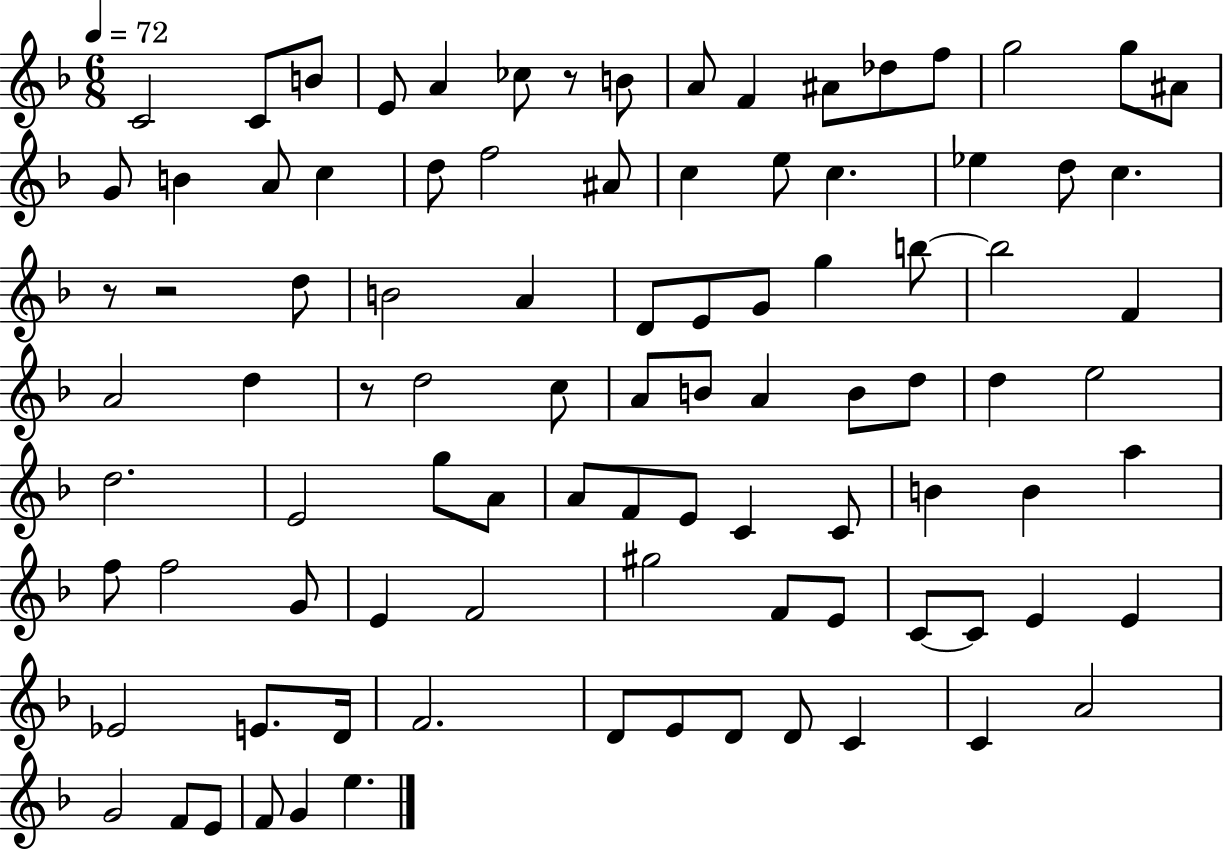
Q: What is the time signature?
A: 6/8